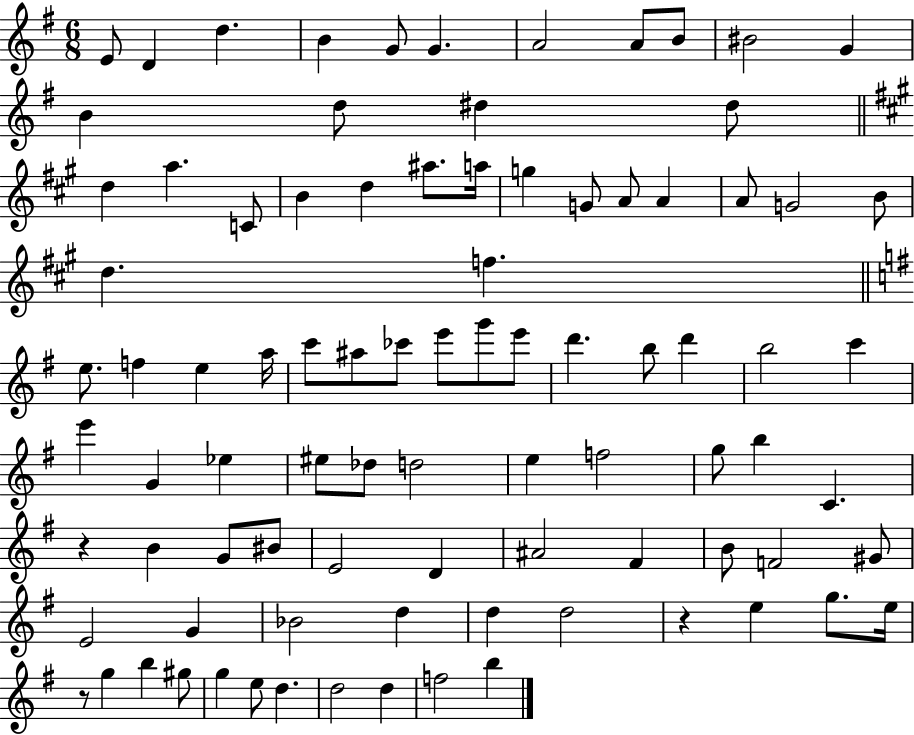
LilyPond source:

{
  \clef treble
  \numericTimeSignature
  \time 6/8
  \key g \major
  e'8 d'4 d''4. | b'4 g'8 g'4. | a'2 a'8 b'8 | bis'2 g'4 | \break b'4 d''8 dis''4 dis''8 | \bar "||" \break \key a \major d''4 a''4. c'8 | b'4 d''4 ais''8. a''16 | g''4 g'8 a'8 a'4 | a'8 g'2 b'8 | \break d''4. f''4. | \bar "||" \break \key g \major e''8. f''4 e''4 a''16 | c'''8 ais''8 ces'''8 e'''8 g'''8 e'''8 | d'''4. b''8 d'''4 | b''2 c'''4 | \break e'''4 g'4 ees''4 | eis''8 des''8 d''2 | e''4 f''2 | g''8 b''4 c'4. | \break r4 b'4 g'8 bis'8 | e'2 d'4 | ais'2 fis'4 | b'8 f'2 gis'8 | \break e'2 g'4 | bes'2 d''4 | d''4 d''2 | r4 e''4 g''8. e''16 | \break r8 g''4 b''4 gis''8 | g''4 e''8 d''4. | d''2 d''4 | f''2 b''4 | \break \bar "|."
}